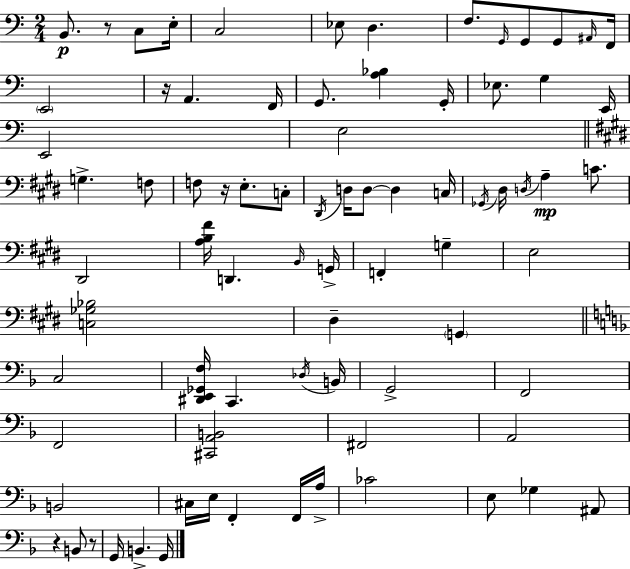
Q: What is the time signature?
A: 2/4